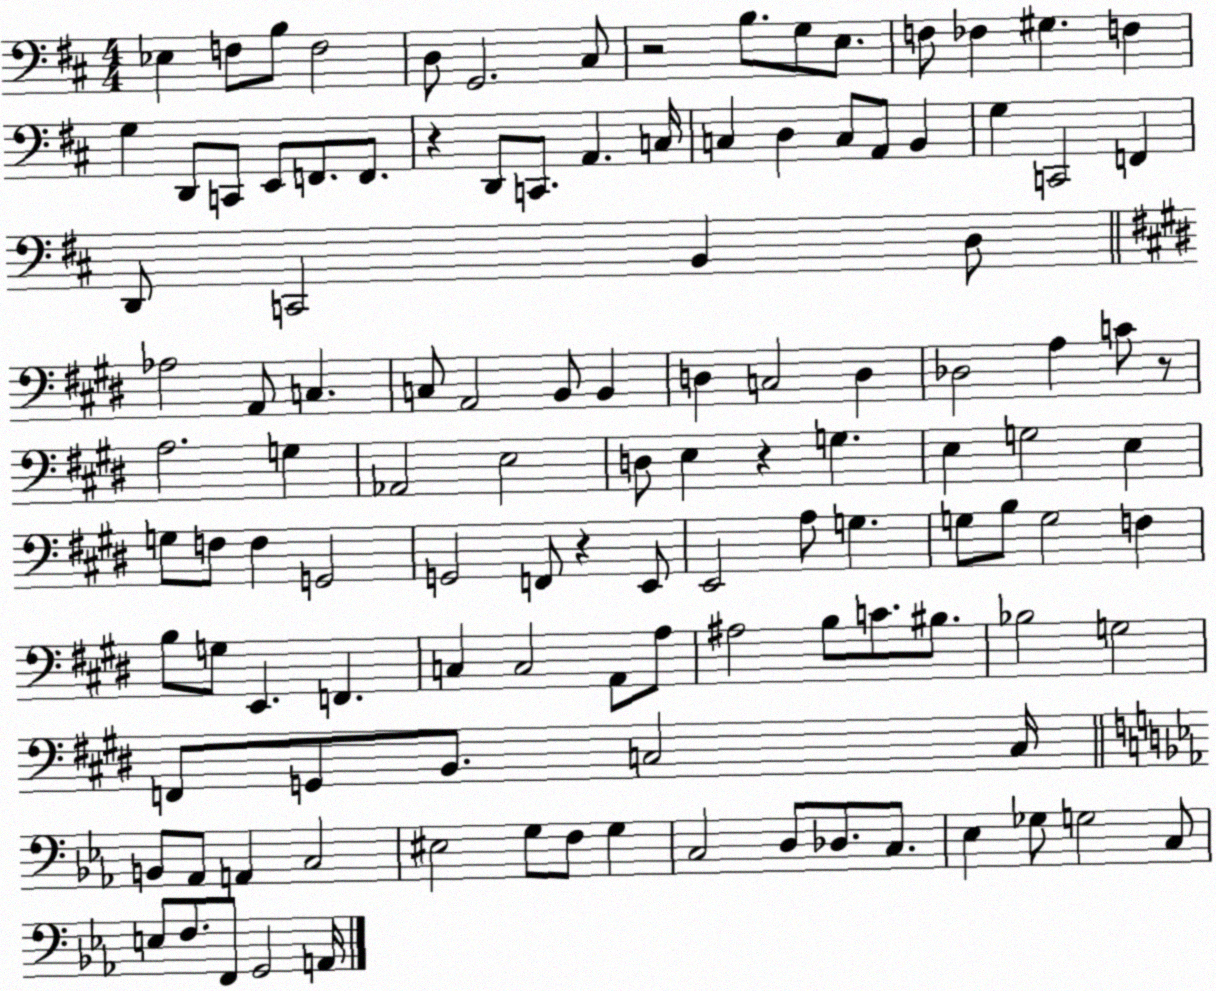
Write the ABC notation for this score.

X:1
T:
M:4/4
L:1/8
K:D clef=bass
_E,2 =F, B, =F,4 | D, G,,6 C, | z4 B,3/2 G, E,3/2 | =F, _F,2 ^G,3 =F,2 |
G,2 D,, =C,, E,, =F,,3/2 =F,,3/2 | z2 D,, =C,,3/2 A,,3 =C,/2 | =C,2 D,2 =C, A,, B,,2 | G,2 =C,,4 =F,,2 |
D,, =C,,4 B,,2 D, ||
K:E clef=bass
_A,4 =A,, =C,3 | =C, A,,4 B,, B,,2 | =D,2 =C,4 =D,2 | _D,4 A,2 =C z |
A,6 =G,2 | _A,,4 E,4 | =D, E,2 z2 =G,3 | E,2 =G,4 E,2 |
=G, =F, =F,2 =G,,4 | =G,,4 =F,, z2 E,, | E,,4 A, =G,3 | =G, B, =G,4 =F,2 |
B, =G, E,,3 =F,,3 | =C,2 =C,4 A,, A, | ^A,4 B, =C3/2 ^B,3/2 | _B,4 =G,4 |
=F,, =G,, B,,3/2 =C,4 =C,/2 ||
K:Cm clef=bass
=B,, A,, =A,,2 C,4 | ^E,4 G, F, G,2 | C,4 D, _D,3/2 C,3/2 | E,2 _G, =G,4 C, |
=E, F,3/2 F,, G,,4 =A,,/2 |]